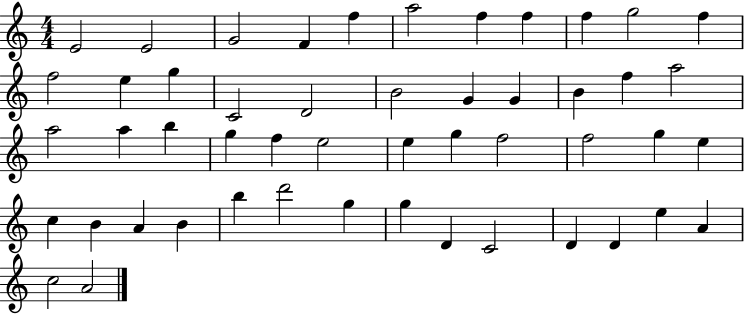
X:1
T:
M:4/4
L:1/8
K:C
E4 E4 | G4 F2 f2 | a4 f2 f2 | f2 g4 f2 |
f4 e2 g2 | C4 D4 | B4 G2 G2 | B2 f2 a4 |
a4 a2 b2 | g2 f2 e4 | e2 g2 f4 | f4 g2 e2 |
c2 B2 A2 B2 | b2 d'4 g2 | g2 D2 C4 | D2 D2 e2 A2 |
c4 A4 |]